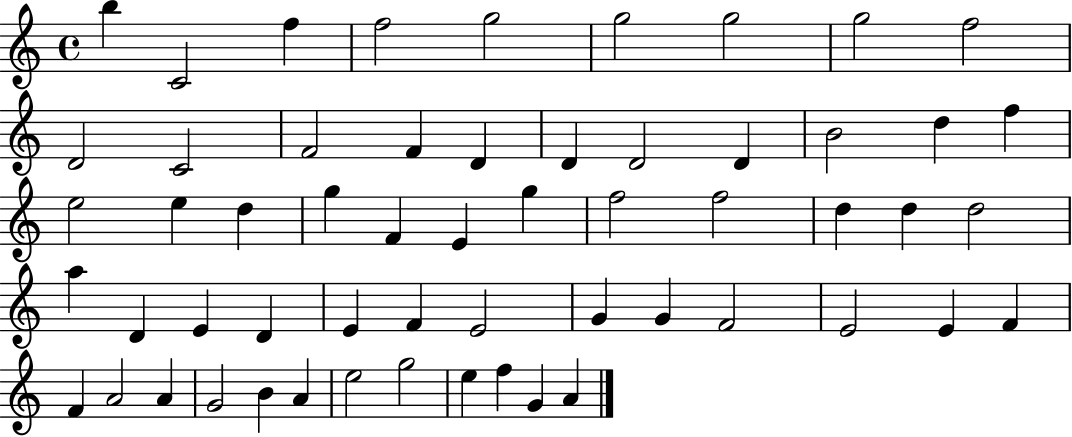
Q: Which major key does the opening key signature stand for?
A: C major